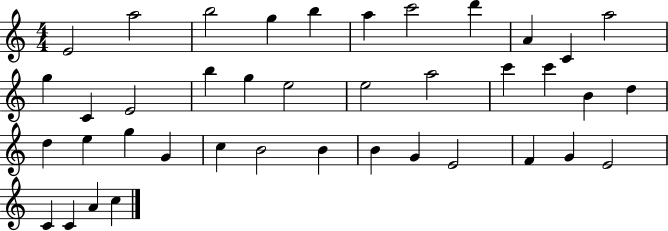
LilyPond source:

{
  \clef treble
  \numericTimeSignature
  \time 4/4
  \key c \major
  e'2 a''2 | b''2 g''4 b''4 | a''4 c'''2 d'''4 | a'4 c'4 a''2 | \break g''4 c'4 e'2 | b''4 g''4 e''2 | e''2 a''2 | c'''4 c'''4 b'4 d''4 | \break d''4 e''4 g''4 g'4 | c''4 b'2 b'4 | b'4 g'4 e'2 | f'4 g'4 e'2 | \break c'4 c'4 a'4 c''4 | \bar "|."
}